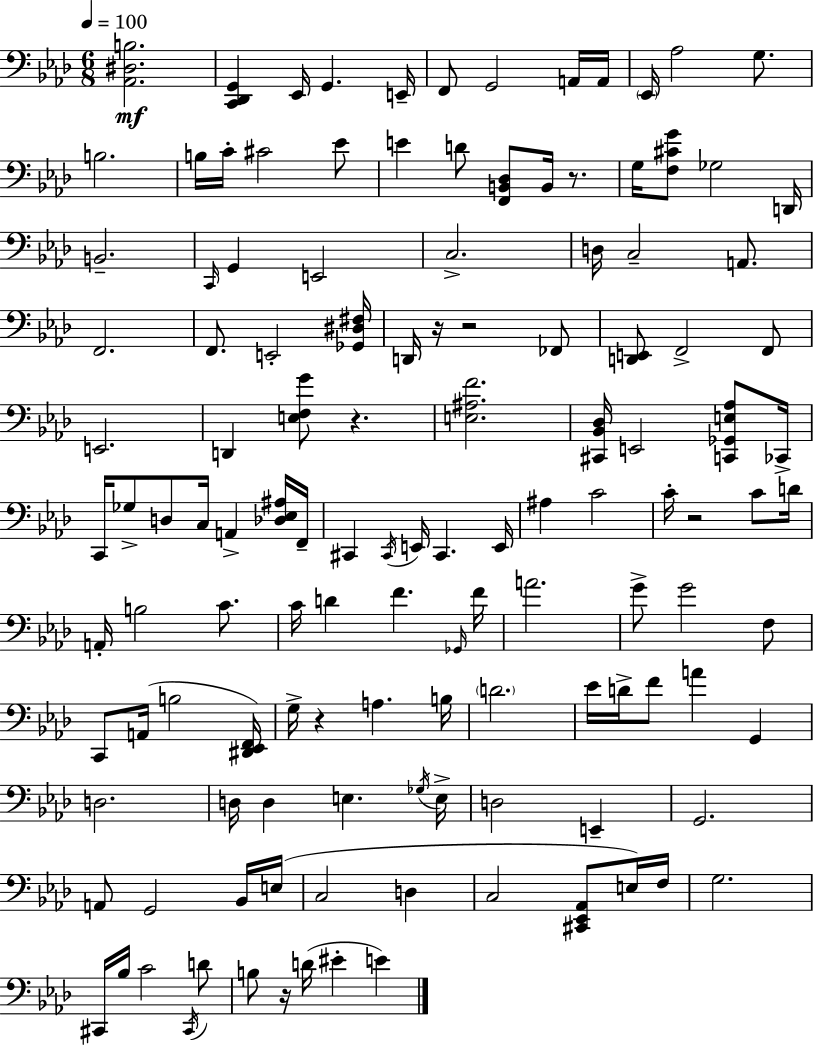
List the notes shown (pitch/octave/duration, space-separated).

[Ab2,D#3,B3]/h. [C2,Db2,G2]/q Eb2/s G2/q. E2/s F2/e G2/h A2/s A2/s Eb2/s Ab3/h G3/e. B3/h. B3/s C4/s C#4/h Eb4/e E4/q D4/e [F2,B2,Db3]/e B2/s R/e. G3/s [F3,C#4,G4]/e Gb3/h D2/s B2/h. {C2/s} G2/q E2/h C3/h. D3/s C3/h A2/e. F2/h. F2/e. E2/h [Gb2,D#3,F#3]/s D2/s R/s R/h Fb2/e [D2,E2]/e F2/h F2/e E2/h. D2/q [E3,F3,G4]/e R/q. [E3,A#3,F4]/h. [C#2,Bb2,Db3]/s E2/h [C2,Gb2,E3,Ab3]/e Cb2/s C2/s Gb3/e D3/e C3/s A2/q [Db3,Eb3,A#3]/s F2/s C#2/q {C#2/s} E2/s C#2/q. E2/s A#3/q C4/h C4/s R/h C4/e D4/s A2/s B3/h C4/e. C4/s D4/q F4/q. {Gb2/s} F4/s A4/h. G4/e G4/h F3/e C2/e A2/s B3/h [D#2,Eb2,F2]/s G3/s R/q A3/q. B3/s D4/h. Eb4/s D4/s F4/e A4/q G2/q D3/h. D3/s D3/q E3/q. {Gb3/s} E3/s D3/h E2/q G2/h. A2/e G2/h Bb2/s E3/s C3/h D3/q C3/h [C#2,Eb2,Ab2]/e E3/s F3/s G3/h. C#2/s Bb3/s C4/h {C#2/s} D4/e B3/e R/s D4/s E#4/q E4/q